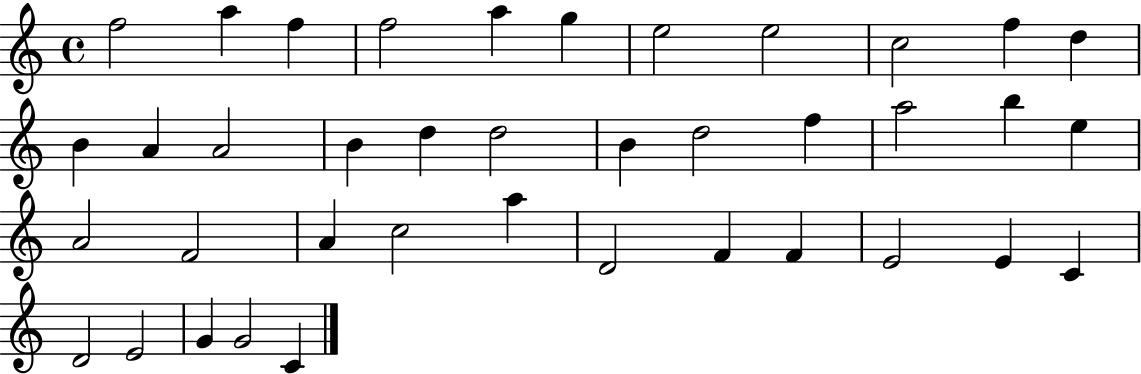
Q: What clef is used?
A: treble